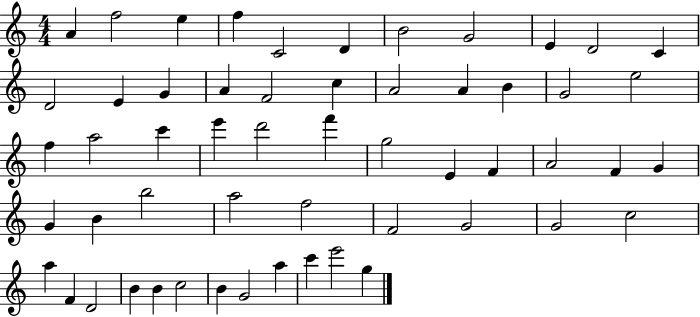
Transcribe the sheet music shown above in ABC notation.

X:1
T:
M:4/4
L:1/8
K:C
A2 f4 e2 | f2 C4 D2 | B4 G4 | E2 D4 C2 |
D4 E2 G2 | A2 F4 c2 | A4 A2 B2 | G4 e4 |
f2 a4 c'2 | e'2 d'4 f'2 | g4 E2 F2 | A4 F2 G2 |
G2 B2 b4 | a4 f4 | F4 G4 | G4 c4 |
a2 F2 D4 | B2 B2 c4 | B2 G4 a2 | c'2 e'4 g2 |]